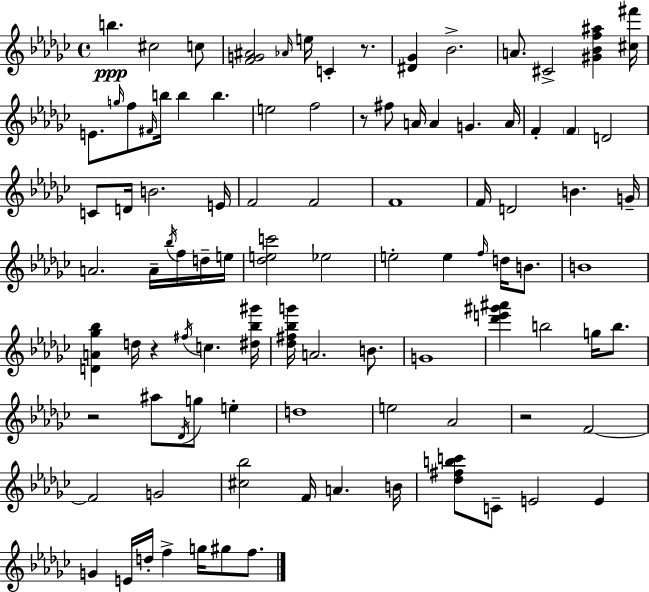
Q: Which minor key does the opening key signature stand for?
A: Eb minor